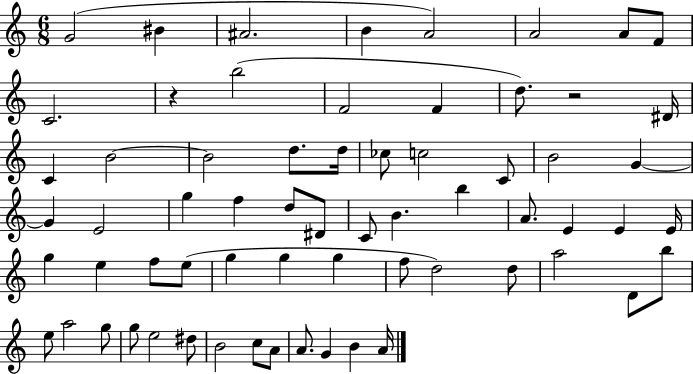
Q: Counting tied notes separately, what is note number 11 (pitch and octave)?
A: F4